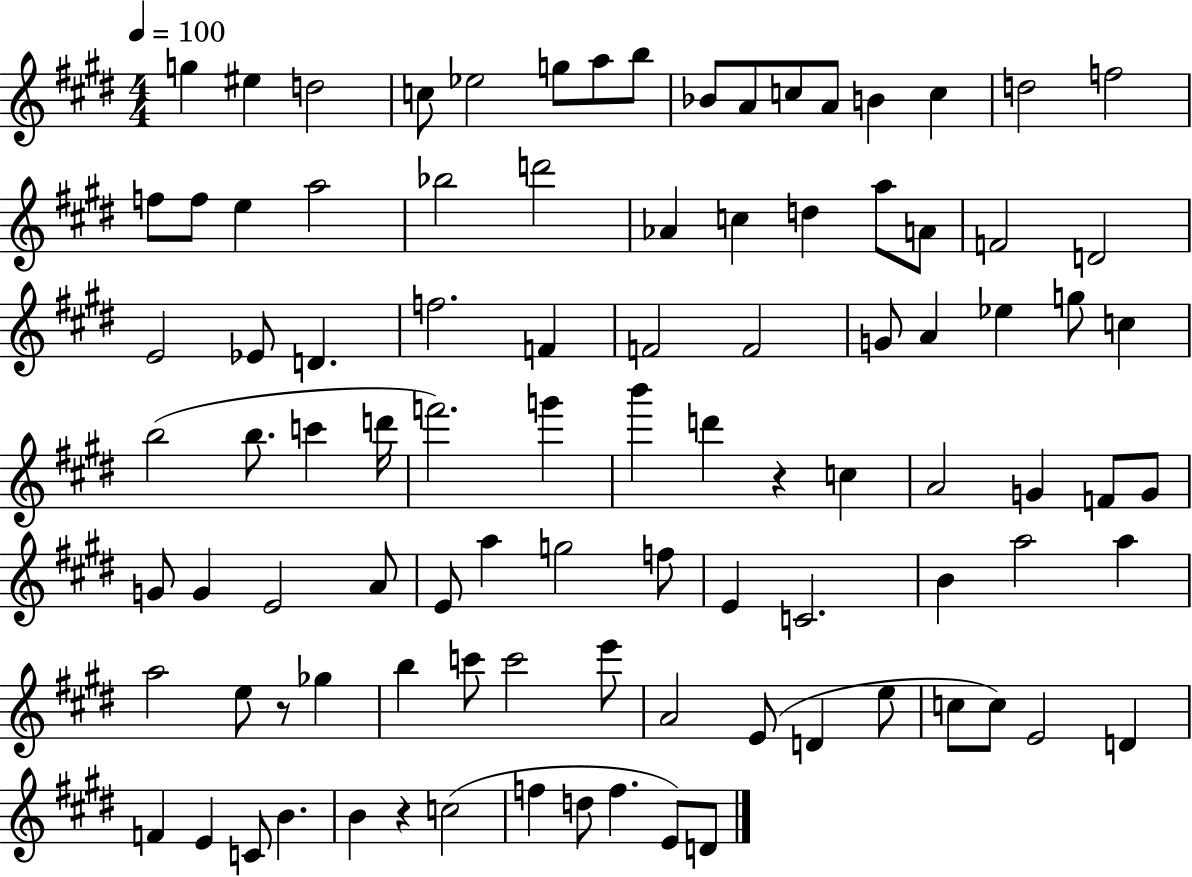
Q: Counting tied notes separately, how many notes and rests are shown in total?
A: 96